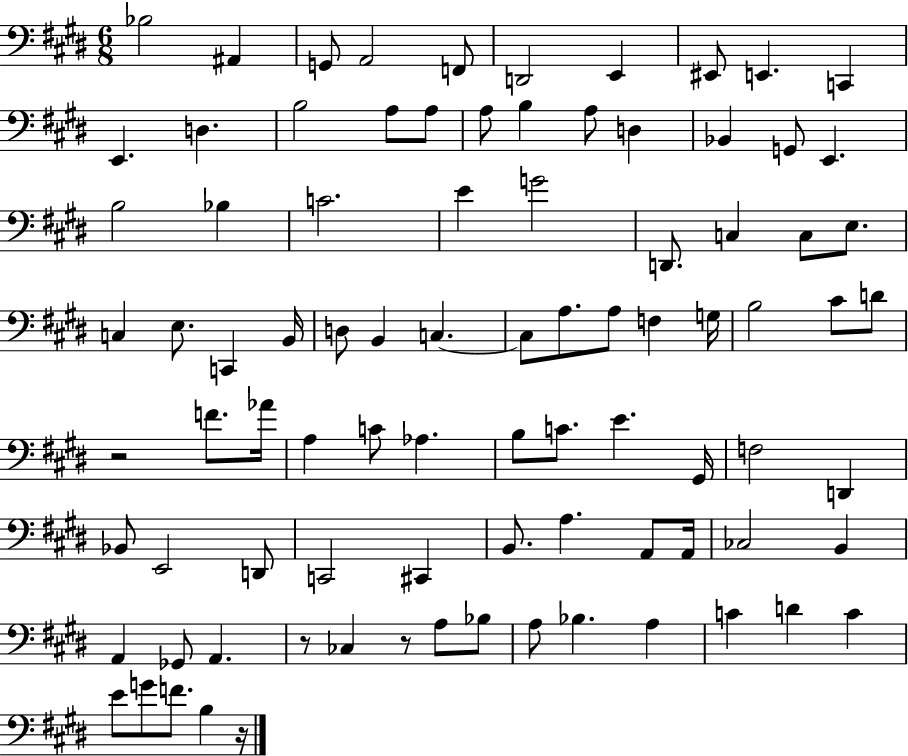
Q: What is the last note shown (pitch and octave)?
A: B3